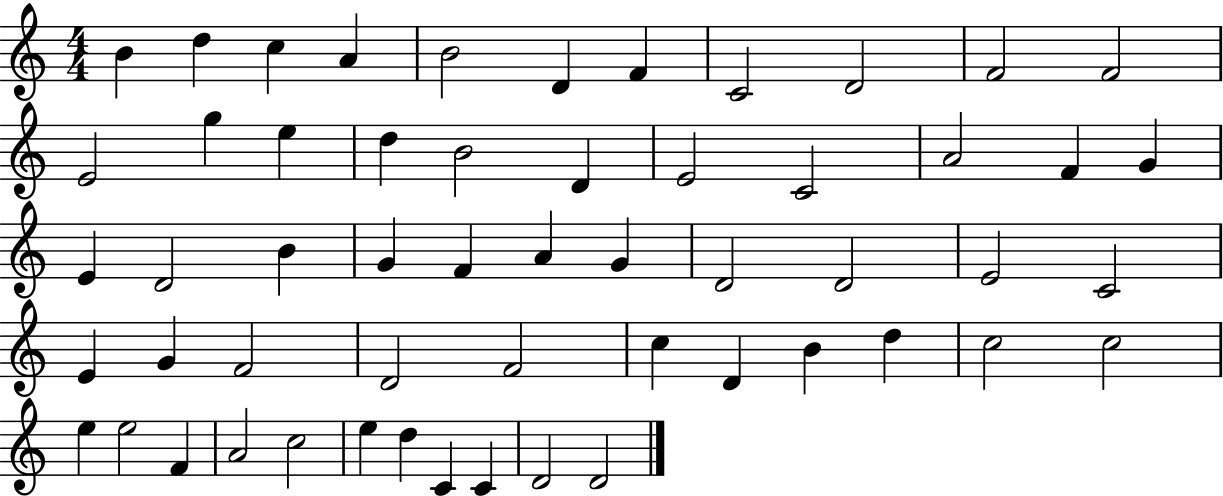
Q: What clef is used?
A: treble